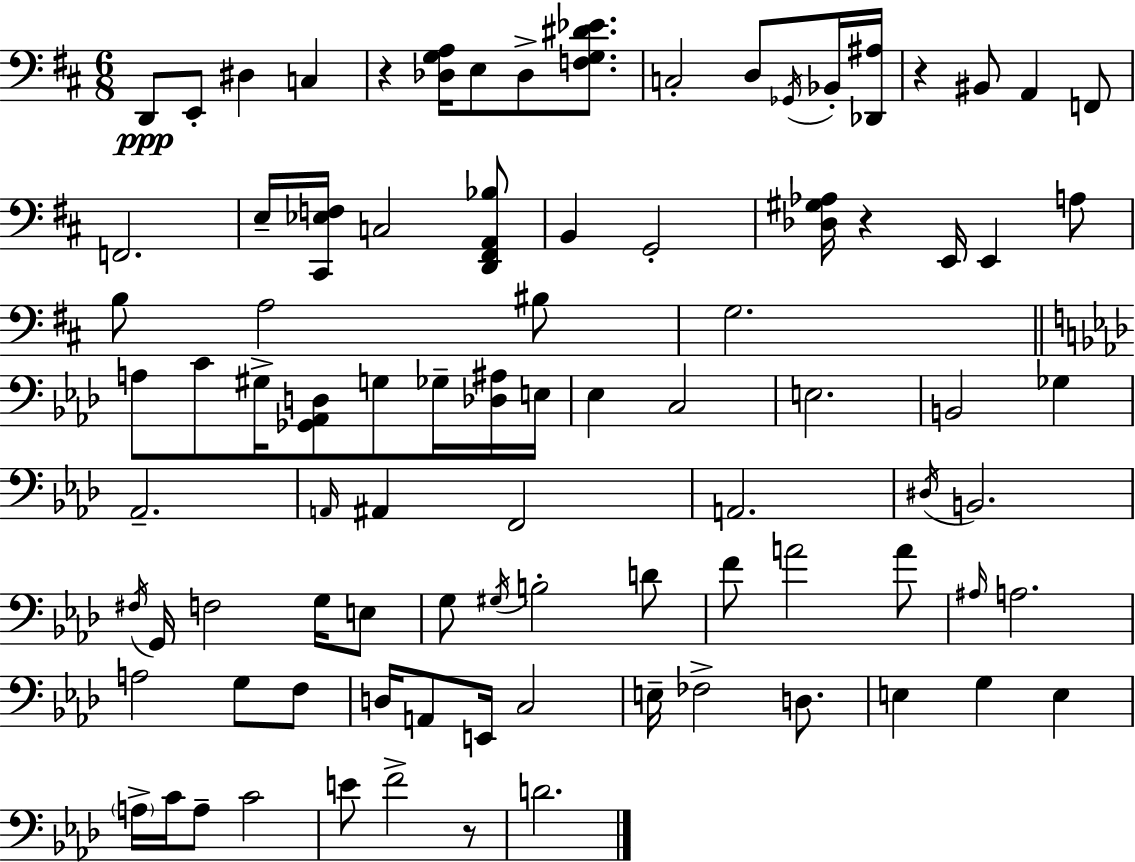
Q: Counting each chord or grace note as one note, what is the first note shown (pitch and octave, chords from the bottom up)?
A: D2